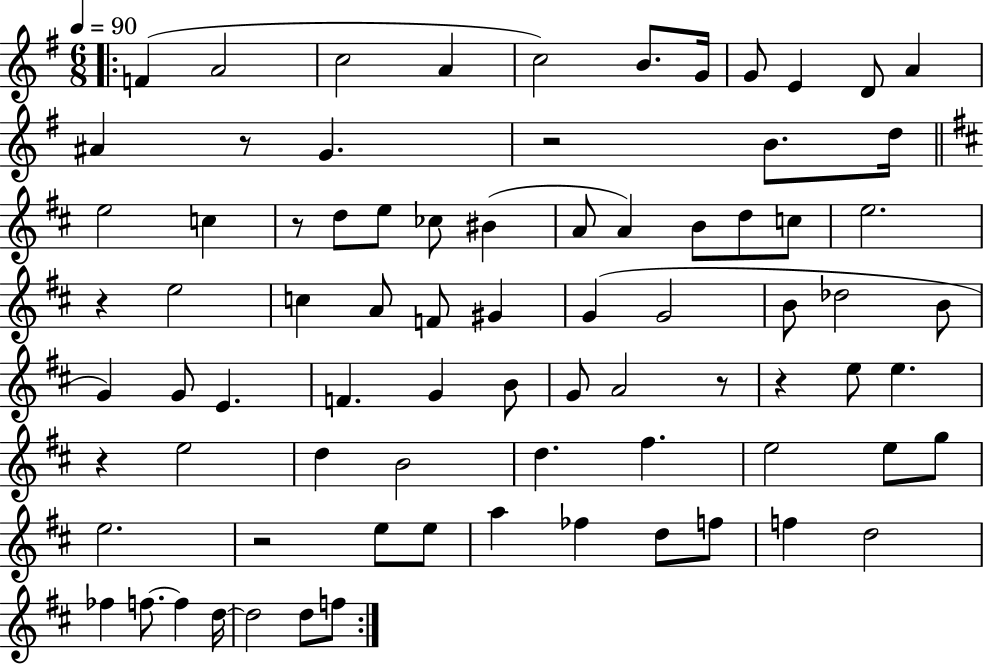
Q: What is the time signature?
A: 6/8